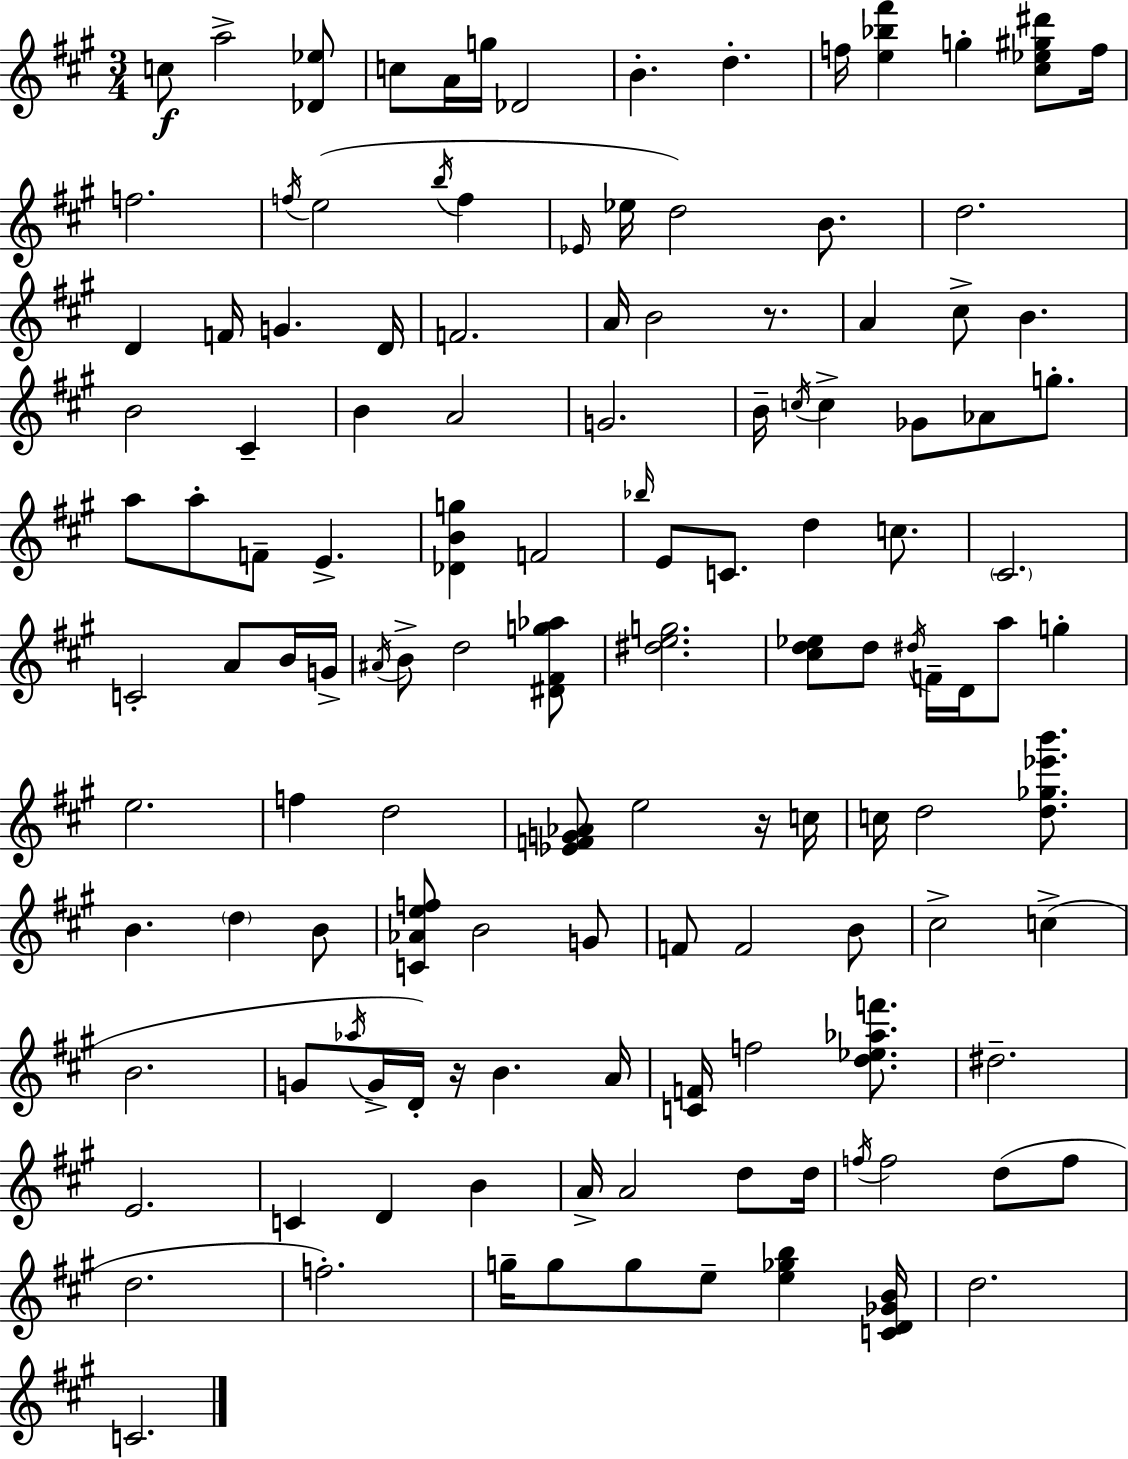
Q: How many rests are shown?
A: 3